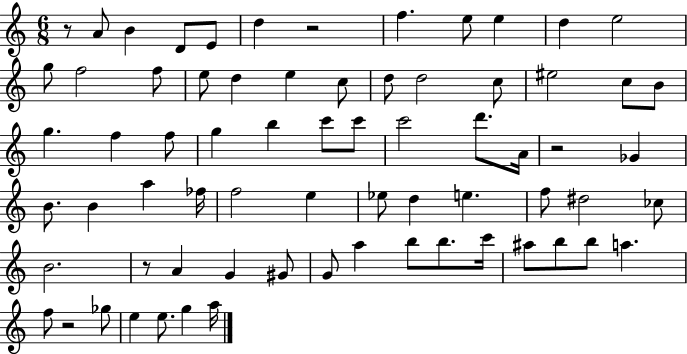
{
  \clef treble
  \numericTimeSignature
  \time 6/8
  \key c \major
  r8 a'8 b'4 d'8 e'8 | d''4 r2 | f''4. e''8 e''4 | d''4 e''2 | \break g''8 f''2 f''8 | e''8 d''4 e''4 c''8 | d''8 d''2 c''8 | eis''2 c''8 b'8 | \break g''4. f''4 f''8 | g''4 b''4 c'''8 c'''8 | c'''2 d'''8. a'16 | r2 ges'4 | \break b'8. b'4 a''4 fes''16 | f''2 e''4 | ees''8 d''4 e''4. | f''8 dis''2 ces''8 | \break b'2. | r8 a'4 g'4 gis'8 | g'8 a''4 b''8 b''8. c'''16 | ais''8 b''8 b''8 a''4. | \break f''8 r2 ges''8 | e''4 e''8. g''4 a''16 | \bar "|."
}